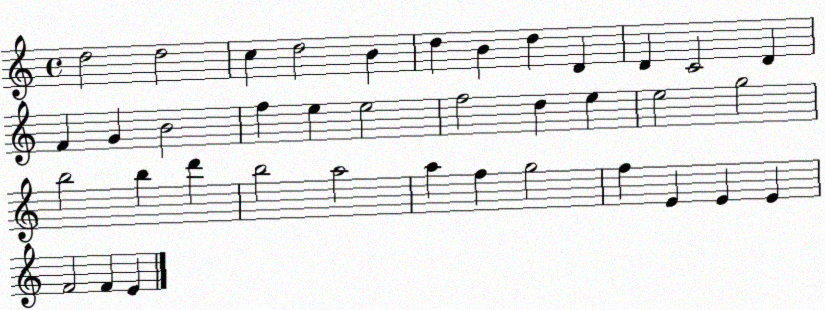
X:1
T:
M:C
L:1/8
K:C
d4 d4 | c2 d4 B2 | d2 B2 d2 D2 | D2 C4 D2 |
F2 G2 B4 | f2 e2 e4 | f4 d2 e2 | e4 g4 |
b4 b2 d'2 | b4 a4 | a2 f2 g4 | f2 E2 E2 E2 |
F4 F2 E2 |]